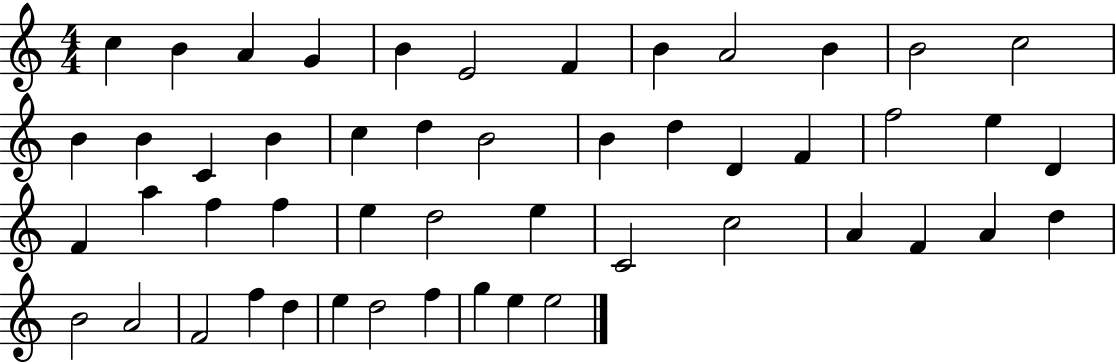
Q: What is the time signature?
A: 4/4